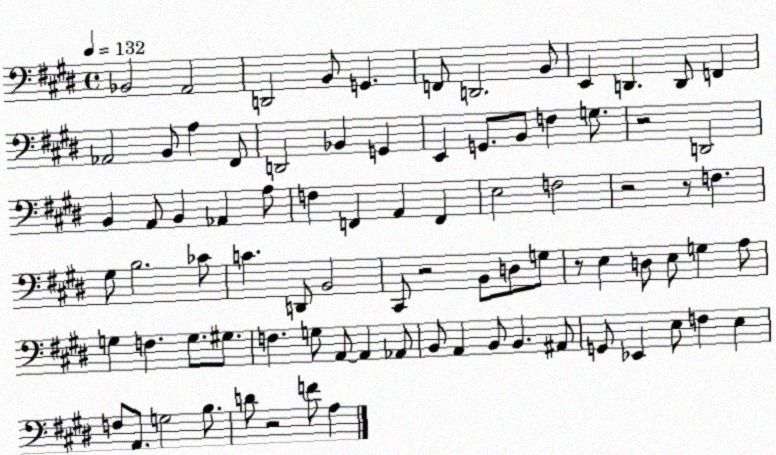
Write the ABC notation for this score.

X:1
T:
M:C
L:1/8
Q:1/4=132
K:E clef=bass
_B,,4 A,,4 | =D,,4 B,, =G,,3 | =F,, =D,,6 B,, | E,,2 =D,,3 =D,, =F,,2 |
_A,,4 B,, =A,2 F,, | =D,,4 _B,,2 =G,,2 | E,,2 =G,,3/2 B,, =F,2 =G,3/2 | z4 =D,,4 |
B,,2 A,, B,,2 _A,,2 =A, | =F,2 =F,,2 A,,2 =F,,2 | E,4 =F,4 | z4 z =F,3 |
G, B,6 _C | =C3 =D,, B,,4 | C,, z4 B,, =D, =G, | z E,2 =D, E, =G,2 A, |
=G,2 =F,3 =G,3/2 ^G,3/2 | =F,3 =G, A,,- A,,2 _A,, | B,, A,,2 B,, B,,3 ^A,, | =G,, _E,,2 =E, =F,2 =E,2 |
=F, A,,3/2 =G,4 B,3/2 | =D z4 =F A,2 |]